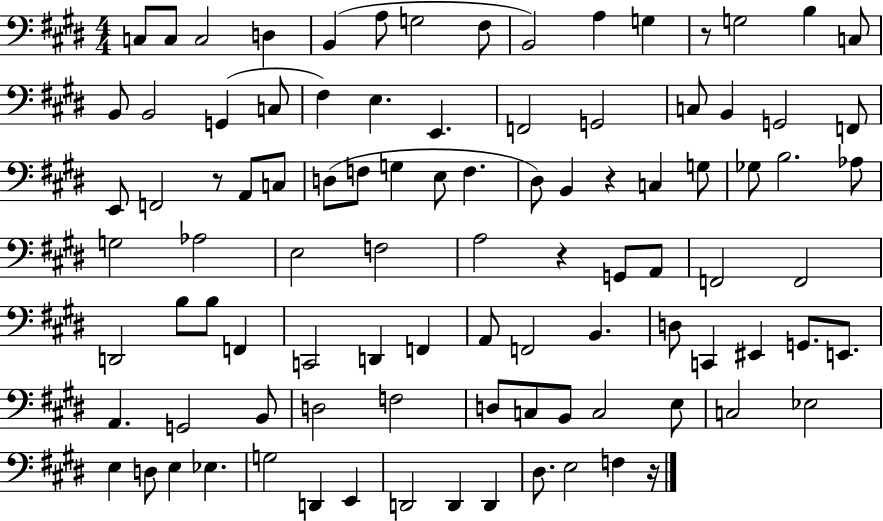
X:1
T:
M:4/4
L:1/8
K:E clef=bass
=C, =C, =C,4 =D,2 | (B,,2 A, =G,4 F, | B,,4) A,2 =G,2 | z =G,4 B,2 =C, |
B,, B,,4 (=G,,2 =C, | F,2) E,3 E,,3 | =F,,4 =G,,4 | =C, B,,2 =G,,4 =F,, |
E,, =F,,4 z A,, =C, | (=D, =F, =G,2 E, =F,3 | D,) B,,2 z2 =C,2 =G, | _G, B,6 _A, |
=G,4 _A,4 | E,4 =F,4 | A,4 z2 =G,, A,, | =F,,4 =F,,4 |
=D,,4 B, B, =F,,2 | =C,,4 =D,,2 =F,,2 | A,, =F,,4 B,,3 | =D, =C,,2 ^E,,2 =G,,3/2 =E,,3/2 |
A,,3 =G,,4 B,, | =D,4 =F,4 | =D, =C, B,, =C,4 E, | =C,4 _E,4 |
E,2 =D, E,2 _E,3 | =G,4 =D,,2 E,,2 | =D,,4 =D,,2 =D,,2 | D,3/2 E,4 =F,2 z/2 |]